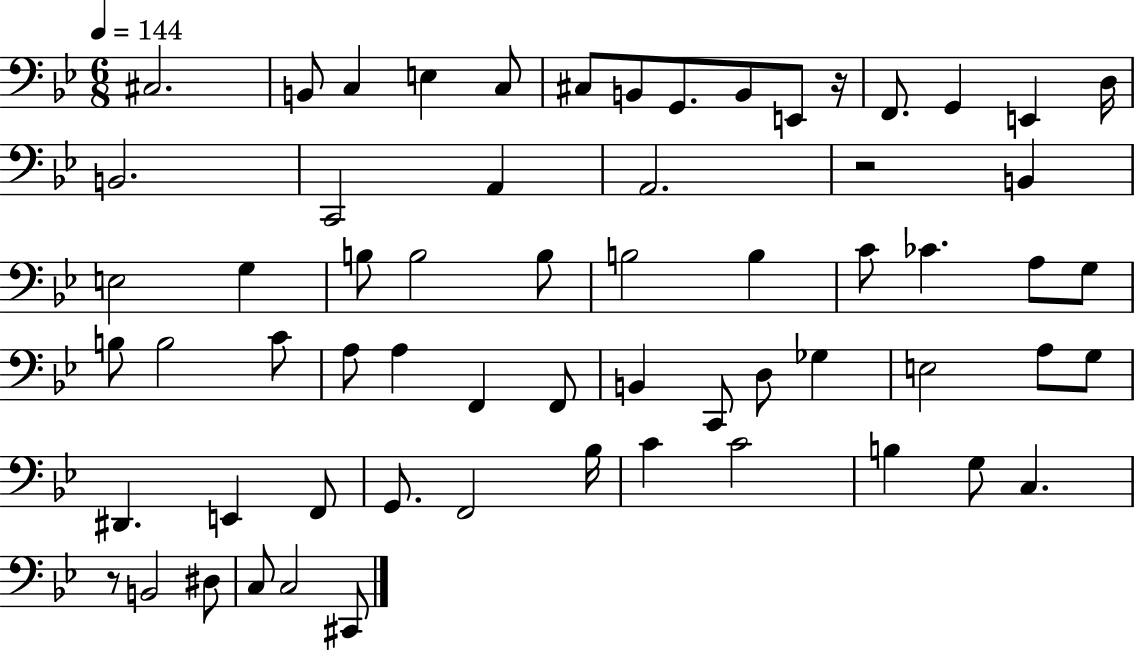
{
  \clef bass
  \numericTimeSignature
  \time 6/8
  \key bes \major
  \tempo 4 = 144
  cis2. | b,8 c4 e4 c8 | cis8 b,8 g,8. b,8 e,8 r16 | f,8. g,4 e,4 d16 | \break b,2. | c,2 a,4 | a,2. | r2 b,4 | \break e2 g4 | b8 b2 b8 | b2 b4 | c'8 ces'4. a8 g8 | \break b8 b2 c'8 | a8 a4 f,4 f,8 | b,4 c,8 d8 ges4 | e2 a8 g8 | \break dis,4. e,4 f,8 | g,8. f,2 bes16 | c'4 c'2 | b4 g8 c4. | \break r8 b,2 dis8 | c8 c2 cis,8 | \bar "|."
}